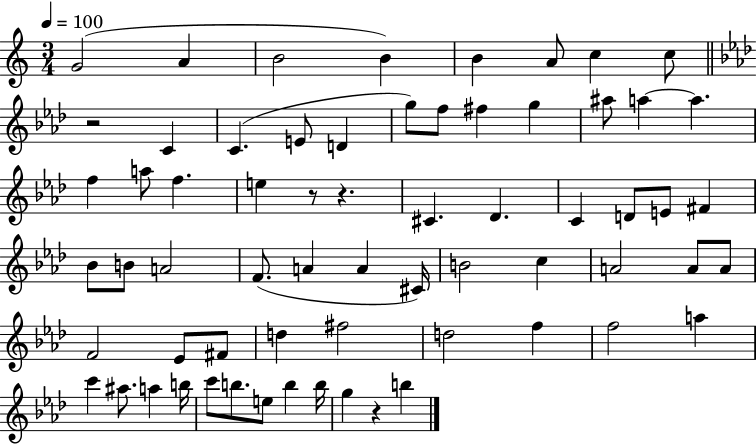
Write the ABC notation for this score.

X:1
T:
M:3/4
L:1/8
Q:1/4=100
K:C
(G4 A2 | B4 B2) | B2 A c2 c ||
K:Fm
z4 C2 | (C3 =E =D2 | g) f ^f2 g2 | ^a =a2- =a3 |
f2 =a f3 | =e2 z z3 | ^C3 D3 | C2 =D =E ^F2 |
B =B =A4 | (F3/2 =A2 =A2 ^C/2) | =B4 c2 | =A4 =A =A |
F4 E ^F | =d2 ^f4 | =d4 f2 | f4 =a2 |
c'2 ^a3/2 =a2 =b/2 | c' =b3/2 =e =b2 =b/2 | g2 z2 =b2 |]